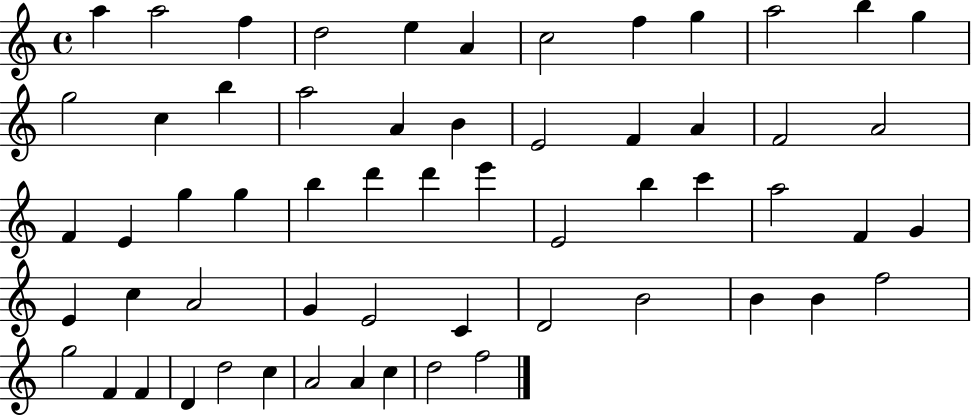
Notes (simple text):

A5/q A5/h F5/q D5/h E5/q A4/q C5/h F5/q G5/q A5/h B5/q G5/q G5/h C5/q B5/q A5/h A4/q B4/q E4/h F4/q A4/q F4/h A4/h F4/q E4/q G5/q G5/q B5/q D6/q D6/q E6/q E4/h B5/q C6/q A5/h F4/q G4/q E4/q C5/q A4/h G4/q E4/h C4/q D4/h B4/h B4/q B4/q F5/h G5/h F4/q F4/q D4/q D5/h C5/q A4/h A4/q C5/q D5/h F5/h